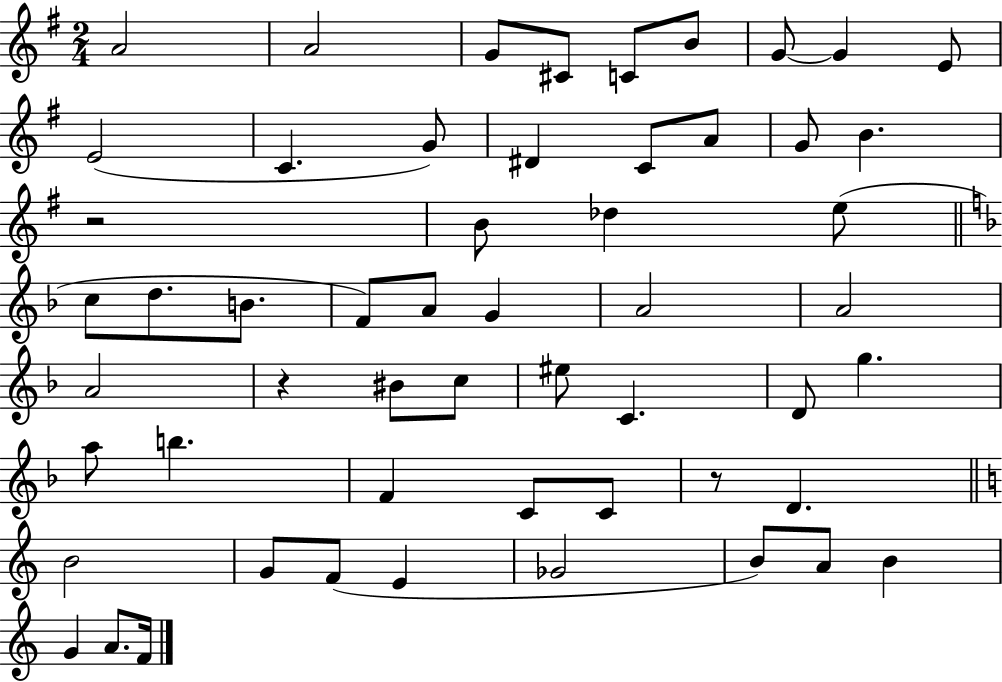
A4/h A4/h G4/e C#4/e C4/e B4/e G4/e G4/q E4/e E4/h C4/q. G4/e D#4/q C4/e A4/e G4/e B4/q. R/h B4/e Db5/q E5/e C5/e D5/e. B4/e. F4/e A4/e G4/q A4/h A4/h A4/h R/q B#4/e C5/e E#5/e C4/q. D4/e G5/q. A5/e B5/q. F4/q C4/e C4/e R/e D4/q. B4/h G4/e F4/e E4/q Gb4/h B4/e A4/e B4/q G4/q A4/e. F4/s